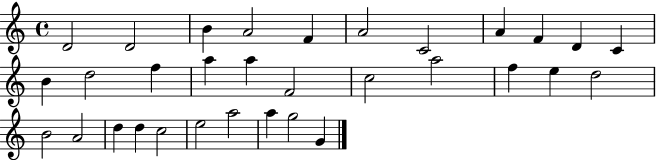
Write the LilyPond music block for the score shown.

{
  \clef treble
  \time 4/4
  \defaultTimeSignature
  \key c \major
  d'2 d'2 | b'4 a'2 f'4 | a'2 c'2 | a'4 f'4 d'4 c'4 | \break b'4 d''2 f''4 | a''4 a''4 f'2 | c''2 a''2 | f''4 e''4 d''2 | \break b'2 a'2 | d''4 d''4 c''2 | e''2 a''2 | a''4 g''2 g'4 | \break \bar "|."
}